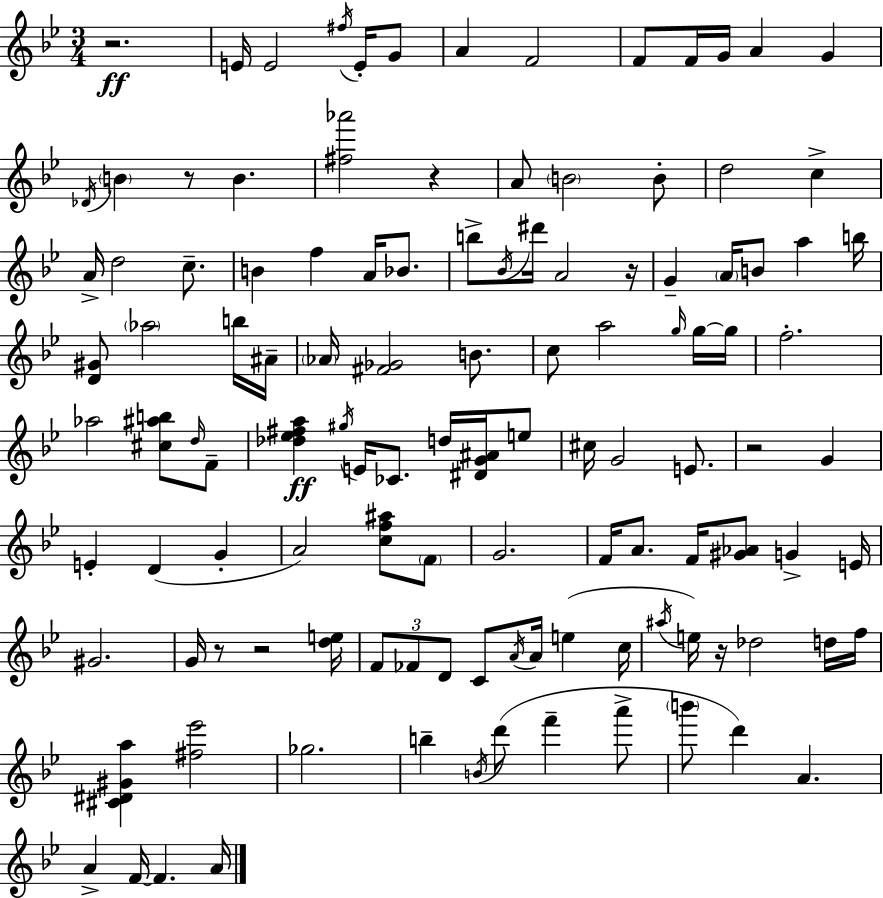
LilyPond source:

{
  \clef treble
  \numericTimeSignature
  \time 3/4
  \key g \minor
  r2.\ff | e'16 e'2 \acciaccatura { fis''16 } e'16-. g'8 | a'4 f'2 | f'8 f'16 g'16 a'4 g'4 | \break \acciaccatura { des'16 } \parenthesize b'4 r8 b'4. | <fis'' aes'''>2 r4 | a'8 \parenthesize b'2 b'8-. | d''2 c''4-> | \break a'16-> d''2 c''8.-- | b'4 f''4 a'16 bes'8. | b''8-> \acciaccatura { bes'16 } dis'''16 a'2 r16 | g'4-- \parenthesize a'16 b'8 a''4 b''16 | \break <d' gis'>8 \parenthesize aes''2 b''16 ais'16-- | \parenthesize aes'16 <fis' ges'>2 b'8. | c''8 a''2 \grace { g''16 } g''16~ g''16 | f''2.-. | \break aes''2 <cis'' ais'' b''>8 \grace { d''16 } f'8-- | <des'' ees'' fis'' a''>4\ff \acciaccatura { gis''16 } e'16 ces'8. d''16 <dis' g' ais'>16 e''8 | cis''16 g'2 e'8. | r2 g'4 | \break e'4-. d'4( g'4-. | a'2) <c'' f'' ais''>8 \parenthesize f'8 | g'2. | f'16 a'8. f'16 <gis' aes'>8 g'4-> e'16 | \break gis'2. | g'16 r8 r2 <d'' e''>16 | \tuplet 3/2 { f'8 fes'8 d'8 } c'8 \acciaccatura { a'16 } a'16 e''4( c''16 | \acciaccatura { ais''16 }) e''16 r16 des''2 d''16 f''16 | \break <cis' dis' gis' a''>4 <fis'' ees'''>2 | ges''2. | b''4-- \acciaccatura { b'16 }( d'''8 f'''4-- a'''8-> | \parenthesize b'''8 d'''4) a'4. | \break a'4-> f'16~ f'4. a'16 | \bar "|."
}